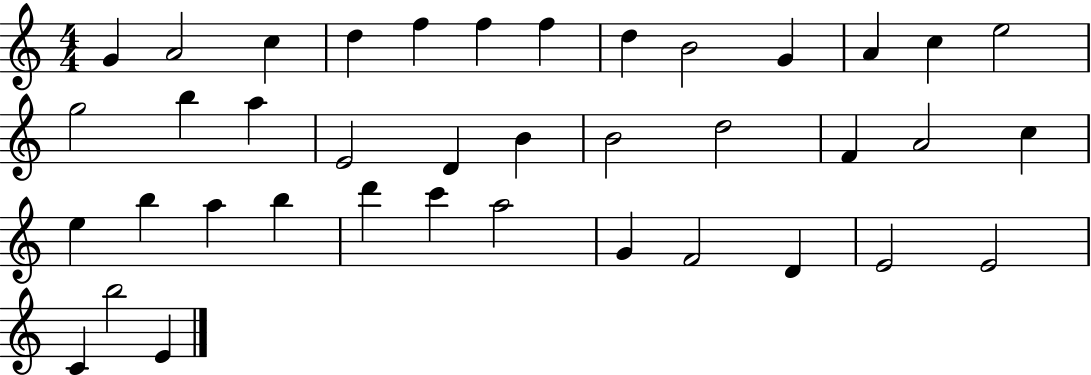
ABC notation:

X:1
T:
M:4/4
L:1/8
K:C
G2 A4 c2 | d2 f2 f2 f2 | d2 B4 G2 | A2 c2 e4 |
g4 b2 a2 | E4 D2 B2 | B4 d4 | F2 A4 c2 |
e2 b2 a2 b2 | d'2 c'2 a4 | G2 F4 D2 | E4 E4 |
C2 b4 E2 |]